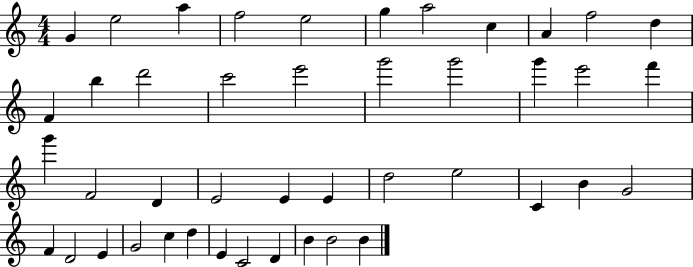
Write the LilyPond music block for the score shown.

{
  \clef treble
  \numericTimeSignature
  \time 4/4
  \key c \major
  g'4 e''2 a''4 | f''2 e''2 | g''4 a''2 c''4 | a'4 f''2 d''4 | \break f'4 b''4 d'''2 | c'''2 e'''2 | g'''2 g'''2 | g'''4 e'''2 f'''4 | \break g'''4 f'2 d'4 | e'2 e'4 e'4 | d''2 e''2 | c'4 b'4 g'2 | \break f'4 d'2 e'4 | g'2 c''4 d''4 | e'4 c'2 d'4 | b'4 b'2 b'4 | \break \bar "|."
}